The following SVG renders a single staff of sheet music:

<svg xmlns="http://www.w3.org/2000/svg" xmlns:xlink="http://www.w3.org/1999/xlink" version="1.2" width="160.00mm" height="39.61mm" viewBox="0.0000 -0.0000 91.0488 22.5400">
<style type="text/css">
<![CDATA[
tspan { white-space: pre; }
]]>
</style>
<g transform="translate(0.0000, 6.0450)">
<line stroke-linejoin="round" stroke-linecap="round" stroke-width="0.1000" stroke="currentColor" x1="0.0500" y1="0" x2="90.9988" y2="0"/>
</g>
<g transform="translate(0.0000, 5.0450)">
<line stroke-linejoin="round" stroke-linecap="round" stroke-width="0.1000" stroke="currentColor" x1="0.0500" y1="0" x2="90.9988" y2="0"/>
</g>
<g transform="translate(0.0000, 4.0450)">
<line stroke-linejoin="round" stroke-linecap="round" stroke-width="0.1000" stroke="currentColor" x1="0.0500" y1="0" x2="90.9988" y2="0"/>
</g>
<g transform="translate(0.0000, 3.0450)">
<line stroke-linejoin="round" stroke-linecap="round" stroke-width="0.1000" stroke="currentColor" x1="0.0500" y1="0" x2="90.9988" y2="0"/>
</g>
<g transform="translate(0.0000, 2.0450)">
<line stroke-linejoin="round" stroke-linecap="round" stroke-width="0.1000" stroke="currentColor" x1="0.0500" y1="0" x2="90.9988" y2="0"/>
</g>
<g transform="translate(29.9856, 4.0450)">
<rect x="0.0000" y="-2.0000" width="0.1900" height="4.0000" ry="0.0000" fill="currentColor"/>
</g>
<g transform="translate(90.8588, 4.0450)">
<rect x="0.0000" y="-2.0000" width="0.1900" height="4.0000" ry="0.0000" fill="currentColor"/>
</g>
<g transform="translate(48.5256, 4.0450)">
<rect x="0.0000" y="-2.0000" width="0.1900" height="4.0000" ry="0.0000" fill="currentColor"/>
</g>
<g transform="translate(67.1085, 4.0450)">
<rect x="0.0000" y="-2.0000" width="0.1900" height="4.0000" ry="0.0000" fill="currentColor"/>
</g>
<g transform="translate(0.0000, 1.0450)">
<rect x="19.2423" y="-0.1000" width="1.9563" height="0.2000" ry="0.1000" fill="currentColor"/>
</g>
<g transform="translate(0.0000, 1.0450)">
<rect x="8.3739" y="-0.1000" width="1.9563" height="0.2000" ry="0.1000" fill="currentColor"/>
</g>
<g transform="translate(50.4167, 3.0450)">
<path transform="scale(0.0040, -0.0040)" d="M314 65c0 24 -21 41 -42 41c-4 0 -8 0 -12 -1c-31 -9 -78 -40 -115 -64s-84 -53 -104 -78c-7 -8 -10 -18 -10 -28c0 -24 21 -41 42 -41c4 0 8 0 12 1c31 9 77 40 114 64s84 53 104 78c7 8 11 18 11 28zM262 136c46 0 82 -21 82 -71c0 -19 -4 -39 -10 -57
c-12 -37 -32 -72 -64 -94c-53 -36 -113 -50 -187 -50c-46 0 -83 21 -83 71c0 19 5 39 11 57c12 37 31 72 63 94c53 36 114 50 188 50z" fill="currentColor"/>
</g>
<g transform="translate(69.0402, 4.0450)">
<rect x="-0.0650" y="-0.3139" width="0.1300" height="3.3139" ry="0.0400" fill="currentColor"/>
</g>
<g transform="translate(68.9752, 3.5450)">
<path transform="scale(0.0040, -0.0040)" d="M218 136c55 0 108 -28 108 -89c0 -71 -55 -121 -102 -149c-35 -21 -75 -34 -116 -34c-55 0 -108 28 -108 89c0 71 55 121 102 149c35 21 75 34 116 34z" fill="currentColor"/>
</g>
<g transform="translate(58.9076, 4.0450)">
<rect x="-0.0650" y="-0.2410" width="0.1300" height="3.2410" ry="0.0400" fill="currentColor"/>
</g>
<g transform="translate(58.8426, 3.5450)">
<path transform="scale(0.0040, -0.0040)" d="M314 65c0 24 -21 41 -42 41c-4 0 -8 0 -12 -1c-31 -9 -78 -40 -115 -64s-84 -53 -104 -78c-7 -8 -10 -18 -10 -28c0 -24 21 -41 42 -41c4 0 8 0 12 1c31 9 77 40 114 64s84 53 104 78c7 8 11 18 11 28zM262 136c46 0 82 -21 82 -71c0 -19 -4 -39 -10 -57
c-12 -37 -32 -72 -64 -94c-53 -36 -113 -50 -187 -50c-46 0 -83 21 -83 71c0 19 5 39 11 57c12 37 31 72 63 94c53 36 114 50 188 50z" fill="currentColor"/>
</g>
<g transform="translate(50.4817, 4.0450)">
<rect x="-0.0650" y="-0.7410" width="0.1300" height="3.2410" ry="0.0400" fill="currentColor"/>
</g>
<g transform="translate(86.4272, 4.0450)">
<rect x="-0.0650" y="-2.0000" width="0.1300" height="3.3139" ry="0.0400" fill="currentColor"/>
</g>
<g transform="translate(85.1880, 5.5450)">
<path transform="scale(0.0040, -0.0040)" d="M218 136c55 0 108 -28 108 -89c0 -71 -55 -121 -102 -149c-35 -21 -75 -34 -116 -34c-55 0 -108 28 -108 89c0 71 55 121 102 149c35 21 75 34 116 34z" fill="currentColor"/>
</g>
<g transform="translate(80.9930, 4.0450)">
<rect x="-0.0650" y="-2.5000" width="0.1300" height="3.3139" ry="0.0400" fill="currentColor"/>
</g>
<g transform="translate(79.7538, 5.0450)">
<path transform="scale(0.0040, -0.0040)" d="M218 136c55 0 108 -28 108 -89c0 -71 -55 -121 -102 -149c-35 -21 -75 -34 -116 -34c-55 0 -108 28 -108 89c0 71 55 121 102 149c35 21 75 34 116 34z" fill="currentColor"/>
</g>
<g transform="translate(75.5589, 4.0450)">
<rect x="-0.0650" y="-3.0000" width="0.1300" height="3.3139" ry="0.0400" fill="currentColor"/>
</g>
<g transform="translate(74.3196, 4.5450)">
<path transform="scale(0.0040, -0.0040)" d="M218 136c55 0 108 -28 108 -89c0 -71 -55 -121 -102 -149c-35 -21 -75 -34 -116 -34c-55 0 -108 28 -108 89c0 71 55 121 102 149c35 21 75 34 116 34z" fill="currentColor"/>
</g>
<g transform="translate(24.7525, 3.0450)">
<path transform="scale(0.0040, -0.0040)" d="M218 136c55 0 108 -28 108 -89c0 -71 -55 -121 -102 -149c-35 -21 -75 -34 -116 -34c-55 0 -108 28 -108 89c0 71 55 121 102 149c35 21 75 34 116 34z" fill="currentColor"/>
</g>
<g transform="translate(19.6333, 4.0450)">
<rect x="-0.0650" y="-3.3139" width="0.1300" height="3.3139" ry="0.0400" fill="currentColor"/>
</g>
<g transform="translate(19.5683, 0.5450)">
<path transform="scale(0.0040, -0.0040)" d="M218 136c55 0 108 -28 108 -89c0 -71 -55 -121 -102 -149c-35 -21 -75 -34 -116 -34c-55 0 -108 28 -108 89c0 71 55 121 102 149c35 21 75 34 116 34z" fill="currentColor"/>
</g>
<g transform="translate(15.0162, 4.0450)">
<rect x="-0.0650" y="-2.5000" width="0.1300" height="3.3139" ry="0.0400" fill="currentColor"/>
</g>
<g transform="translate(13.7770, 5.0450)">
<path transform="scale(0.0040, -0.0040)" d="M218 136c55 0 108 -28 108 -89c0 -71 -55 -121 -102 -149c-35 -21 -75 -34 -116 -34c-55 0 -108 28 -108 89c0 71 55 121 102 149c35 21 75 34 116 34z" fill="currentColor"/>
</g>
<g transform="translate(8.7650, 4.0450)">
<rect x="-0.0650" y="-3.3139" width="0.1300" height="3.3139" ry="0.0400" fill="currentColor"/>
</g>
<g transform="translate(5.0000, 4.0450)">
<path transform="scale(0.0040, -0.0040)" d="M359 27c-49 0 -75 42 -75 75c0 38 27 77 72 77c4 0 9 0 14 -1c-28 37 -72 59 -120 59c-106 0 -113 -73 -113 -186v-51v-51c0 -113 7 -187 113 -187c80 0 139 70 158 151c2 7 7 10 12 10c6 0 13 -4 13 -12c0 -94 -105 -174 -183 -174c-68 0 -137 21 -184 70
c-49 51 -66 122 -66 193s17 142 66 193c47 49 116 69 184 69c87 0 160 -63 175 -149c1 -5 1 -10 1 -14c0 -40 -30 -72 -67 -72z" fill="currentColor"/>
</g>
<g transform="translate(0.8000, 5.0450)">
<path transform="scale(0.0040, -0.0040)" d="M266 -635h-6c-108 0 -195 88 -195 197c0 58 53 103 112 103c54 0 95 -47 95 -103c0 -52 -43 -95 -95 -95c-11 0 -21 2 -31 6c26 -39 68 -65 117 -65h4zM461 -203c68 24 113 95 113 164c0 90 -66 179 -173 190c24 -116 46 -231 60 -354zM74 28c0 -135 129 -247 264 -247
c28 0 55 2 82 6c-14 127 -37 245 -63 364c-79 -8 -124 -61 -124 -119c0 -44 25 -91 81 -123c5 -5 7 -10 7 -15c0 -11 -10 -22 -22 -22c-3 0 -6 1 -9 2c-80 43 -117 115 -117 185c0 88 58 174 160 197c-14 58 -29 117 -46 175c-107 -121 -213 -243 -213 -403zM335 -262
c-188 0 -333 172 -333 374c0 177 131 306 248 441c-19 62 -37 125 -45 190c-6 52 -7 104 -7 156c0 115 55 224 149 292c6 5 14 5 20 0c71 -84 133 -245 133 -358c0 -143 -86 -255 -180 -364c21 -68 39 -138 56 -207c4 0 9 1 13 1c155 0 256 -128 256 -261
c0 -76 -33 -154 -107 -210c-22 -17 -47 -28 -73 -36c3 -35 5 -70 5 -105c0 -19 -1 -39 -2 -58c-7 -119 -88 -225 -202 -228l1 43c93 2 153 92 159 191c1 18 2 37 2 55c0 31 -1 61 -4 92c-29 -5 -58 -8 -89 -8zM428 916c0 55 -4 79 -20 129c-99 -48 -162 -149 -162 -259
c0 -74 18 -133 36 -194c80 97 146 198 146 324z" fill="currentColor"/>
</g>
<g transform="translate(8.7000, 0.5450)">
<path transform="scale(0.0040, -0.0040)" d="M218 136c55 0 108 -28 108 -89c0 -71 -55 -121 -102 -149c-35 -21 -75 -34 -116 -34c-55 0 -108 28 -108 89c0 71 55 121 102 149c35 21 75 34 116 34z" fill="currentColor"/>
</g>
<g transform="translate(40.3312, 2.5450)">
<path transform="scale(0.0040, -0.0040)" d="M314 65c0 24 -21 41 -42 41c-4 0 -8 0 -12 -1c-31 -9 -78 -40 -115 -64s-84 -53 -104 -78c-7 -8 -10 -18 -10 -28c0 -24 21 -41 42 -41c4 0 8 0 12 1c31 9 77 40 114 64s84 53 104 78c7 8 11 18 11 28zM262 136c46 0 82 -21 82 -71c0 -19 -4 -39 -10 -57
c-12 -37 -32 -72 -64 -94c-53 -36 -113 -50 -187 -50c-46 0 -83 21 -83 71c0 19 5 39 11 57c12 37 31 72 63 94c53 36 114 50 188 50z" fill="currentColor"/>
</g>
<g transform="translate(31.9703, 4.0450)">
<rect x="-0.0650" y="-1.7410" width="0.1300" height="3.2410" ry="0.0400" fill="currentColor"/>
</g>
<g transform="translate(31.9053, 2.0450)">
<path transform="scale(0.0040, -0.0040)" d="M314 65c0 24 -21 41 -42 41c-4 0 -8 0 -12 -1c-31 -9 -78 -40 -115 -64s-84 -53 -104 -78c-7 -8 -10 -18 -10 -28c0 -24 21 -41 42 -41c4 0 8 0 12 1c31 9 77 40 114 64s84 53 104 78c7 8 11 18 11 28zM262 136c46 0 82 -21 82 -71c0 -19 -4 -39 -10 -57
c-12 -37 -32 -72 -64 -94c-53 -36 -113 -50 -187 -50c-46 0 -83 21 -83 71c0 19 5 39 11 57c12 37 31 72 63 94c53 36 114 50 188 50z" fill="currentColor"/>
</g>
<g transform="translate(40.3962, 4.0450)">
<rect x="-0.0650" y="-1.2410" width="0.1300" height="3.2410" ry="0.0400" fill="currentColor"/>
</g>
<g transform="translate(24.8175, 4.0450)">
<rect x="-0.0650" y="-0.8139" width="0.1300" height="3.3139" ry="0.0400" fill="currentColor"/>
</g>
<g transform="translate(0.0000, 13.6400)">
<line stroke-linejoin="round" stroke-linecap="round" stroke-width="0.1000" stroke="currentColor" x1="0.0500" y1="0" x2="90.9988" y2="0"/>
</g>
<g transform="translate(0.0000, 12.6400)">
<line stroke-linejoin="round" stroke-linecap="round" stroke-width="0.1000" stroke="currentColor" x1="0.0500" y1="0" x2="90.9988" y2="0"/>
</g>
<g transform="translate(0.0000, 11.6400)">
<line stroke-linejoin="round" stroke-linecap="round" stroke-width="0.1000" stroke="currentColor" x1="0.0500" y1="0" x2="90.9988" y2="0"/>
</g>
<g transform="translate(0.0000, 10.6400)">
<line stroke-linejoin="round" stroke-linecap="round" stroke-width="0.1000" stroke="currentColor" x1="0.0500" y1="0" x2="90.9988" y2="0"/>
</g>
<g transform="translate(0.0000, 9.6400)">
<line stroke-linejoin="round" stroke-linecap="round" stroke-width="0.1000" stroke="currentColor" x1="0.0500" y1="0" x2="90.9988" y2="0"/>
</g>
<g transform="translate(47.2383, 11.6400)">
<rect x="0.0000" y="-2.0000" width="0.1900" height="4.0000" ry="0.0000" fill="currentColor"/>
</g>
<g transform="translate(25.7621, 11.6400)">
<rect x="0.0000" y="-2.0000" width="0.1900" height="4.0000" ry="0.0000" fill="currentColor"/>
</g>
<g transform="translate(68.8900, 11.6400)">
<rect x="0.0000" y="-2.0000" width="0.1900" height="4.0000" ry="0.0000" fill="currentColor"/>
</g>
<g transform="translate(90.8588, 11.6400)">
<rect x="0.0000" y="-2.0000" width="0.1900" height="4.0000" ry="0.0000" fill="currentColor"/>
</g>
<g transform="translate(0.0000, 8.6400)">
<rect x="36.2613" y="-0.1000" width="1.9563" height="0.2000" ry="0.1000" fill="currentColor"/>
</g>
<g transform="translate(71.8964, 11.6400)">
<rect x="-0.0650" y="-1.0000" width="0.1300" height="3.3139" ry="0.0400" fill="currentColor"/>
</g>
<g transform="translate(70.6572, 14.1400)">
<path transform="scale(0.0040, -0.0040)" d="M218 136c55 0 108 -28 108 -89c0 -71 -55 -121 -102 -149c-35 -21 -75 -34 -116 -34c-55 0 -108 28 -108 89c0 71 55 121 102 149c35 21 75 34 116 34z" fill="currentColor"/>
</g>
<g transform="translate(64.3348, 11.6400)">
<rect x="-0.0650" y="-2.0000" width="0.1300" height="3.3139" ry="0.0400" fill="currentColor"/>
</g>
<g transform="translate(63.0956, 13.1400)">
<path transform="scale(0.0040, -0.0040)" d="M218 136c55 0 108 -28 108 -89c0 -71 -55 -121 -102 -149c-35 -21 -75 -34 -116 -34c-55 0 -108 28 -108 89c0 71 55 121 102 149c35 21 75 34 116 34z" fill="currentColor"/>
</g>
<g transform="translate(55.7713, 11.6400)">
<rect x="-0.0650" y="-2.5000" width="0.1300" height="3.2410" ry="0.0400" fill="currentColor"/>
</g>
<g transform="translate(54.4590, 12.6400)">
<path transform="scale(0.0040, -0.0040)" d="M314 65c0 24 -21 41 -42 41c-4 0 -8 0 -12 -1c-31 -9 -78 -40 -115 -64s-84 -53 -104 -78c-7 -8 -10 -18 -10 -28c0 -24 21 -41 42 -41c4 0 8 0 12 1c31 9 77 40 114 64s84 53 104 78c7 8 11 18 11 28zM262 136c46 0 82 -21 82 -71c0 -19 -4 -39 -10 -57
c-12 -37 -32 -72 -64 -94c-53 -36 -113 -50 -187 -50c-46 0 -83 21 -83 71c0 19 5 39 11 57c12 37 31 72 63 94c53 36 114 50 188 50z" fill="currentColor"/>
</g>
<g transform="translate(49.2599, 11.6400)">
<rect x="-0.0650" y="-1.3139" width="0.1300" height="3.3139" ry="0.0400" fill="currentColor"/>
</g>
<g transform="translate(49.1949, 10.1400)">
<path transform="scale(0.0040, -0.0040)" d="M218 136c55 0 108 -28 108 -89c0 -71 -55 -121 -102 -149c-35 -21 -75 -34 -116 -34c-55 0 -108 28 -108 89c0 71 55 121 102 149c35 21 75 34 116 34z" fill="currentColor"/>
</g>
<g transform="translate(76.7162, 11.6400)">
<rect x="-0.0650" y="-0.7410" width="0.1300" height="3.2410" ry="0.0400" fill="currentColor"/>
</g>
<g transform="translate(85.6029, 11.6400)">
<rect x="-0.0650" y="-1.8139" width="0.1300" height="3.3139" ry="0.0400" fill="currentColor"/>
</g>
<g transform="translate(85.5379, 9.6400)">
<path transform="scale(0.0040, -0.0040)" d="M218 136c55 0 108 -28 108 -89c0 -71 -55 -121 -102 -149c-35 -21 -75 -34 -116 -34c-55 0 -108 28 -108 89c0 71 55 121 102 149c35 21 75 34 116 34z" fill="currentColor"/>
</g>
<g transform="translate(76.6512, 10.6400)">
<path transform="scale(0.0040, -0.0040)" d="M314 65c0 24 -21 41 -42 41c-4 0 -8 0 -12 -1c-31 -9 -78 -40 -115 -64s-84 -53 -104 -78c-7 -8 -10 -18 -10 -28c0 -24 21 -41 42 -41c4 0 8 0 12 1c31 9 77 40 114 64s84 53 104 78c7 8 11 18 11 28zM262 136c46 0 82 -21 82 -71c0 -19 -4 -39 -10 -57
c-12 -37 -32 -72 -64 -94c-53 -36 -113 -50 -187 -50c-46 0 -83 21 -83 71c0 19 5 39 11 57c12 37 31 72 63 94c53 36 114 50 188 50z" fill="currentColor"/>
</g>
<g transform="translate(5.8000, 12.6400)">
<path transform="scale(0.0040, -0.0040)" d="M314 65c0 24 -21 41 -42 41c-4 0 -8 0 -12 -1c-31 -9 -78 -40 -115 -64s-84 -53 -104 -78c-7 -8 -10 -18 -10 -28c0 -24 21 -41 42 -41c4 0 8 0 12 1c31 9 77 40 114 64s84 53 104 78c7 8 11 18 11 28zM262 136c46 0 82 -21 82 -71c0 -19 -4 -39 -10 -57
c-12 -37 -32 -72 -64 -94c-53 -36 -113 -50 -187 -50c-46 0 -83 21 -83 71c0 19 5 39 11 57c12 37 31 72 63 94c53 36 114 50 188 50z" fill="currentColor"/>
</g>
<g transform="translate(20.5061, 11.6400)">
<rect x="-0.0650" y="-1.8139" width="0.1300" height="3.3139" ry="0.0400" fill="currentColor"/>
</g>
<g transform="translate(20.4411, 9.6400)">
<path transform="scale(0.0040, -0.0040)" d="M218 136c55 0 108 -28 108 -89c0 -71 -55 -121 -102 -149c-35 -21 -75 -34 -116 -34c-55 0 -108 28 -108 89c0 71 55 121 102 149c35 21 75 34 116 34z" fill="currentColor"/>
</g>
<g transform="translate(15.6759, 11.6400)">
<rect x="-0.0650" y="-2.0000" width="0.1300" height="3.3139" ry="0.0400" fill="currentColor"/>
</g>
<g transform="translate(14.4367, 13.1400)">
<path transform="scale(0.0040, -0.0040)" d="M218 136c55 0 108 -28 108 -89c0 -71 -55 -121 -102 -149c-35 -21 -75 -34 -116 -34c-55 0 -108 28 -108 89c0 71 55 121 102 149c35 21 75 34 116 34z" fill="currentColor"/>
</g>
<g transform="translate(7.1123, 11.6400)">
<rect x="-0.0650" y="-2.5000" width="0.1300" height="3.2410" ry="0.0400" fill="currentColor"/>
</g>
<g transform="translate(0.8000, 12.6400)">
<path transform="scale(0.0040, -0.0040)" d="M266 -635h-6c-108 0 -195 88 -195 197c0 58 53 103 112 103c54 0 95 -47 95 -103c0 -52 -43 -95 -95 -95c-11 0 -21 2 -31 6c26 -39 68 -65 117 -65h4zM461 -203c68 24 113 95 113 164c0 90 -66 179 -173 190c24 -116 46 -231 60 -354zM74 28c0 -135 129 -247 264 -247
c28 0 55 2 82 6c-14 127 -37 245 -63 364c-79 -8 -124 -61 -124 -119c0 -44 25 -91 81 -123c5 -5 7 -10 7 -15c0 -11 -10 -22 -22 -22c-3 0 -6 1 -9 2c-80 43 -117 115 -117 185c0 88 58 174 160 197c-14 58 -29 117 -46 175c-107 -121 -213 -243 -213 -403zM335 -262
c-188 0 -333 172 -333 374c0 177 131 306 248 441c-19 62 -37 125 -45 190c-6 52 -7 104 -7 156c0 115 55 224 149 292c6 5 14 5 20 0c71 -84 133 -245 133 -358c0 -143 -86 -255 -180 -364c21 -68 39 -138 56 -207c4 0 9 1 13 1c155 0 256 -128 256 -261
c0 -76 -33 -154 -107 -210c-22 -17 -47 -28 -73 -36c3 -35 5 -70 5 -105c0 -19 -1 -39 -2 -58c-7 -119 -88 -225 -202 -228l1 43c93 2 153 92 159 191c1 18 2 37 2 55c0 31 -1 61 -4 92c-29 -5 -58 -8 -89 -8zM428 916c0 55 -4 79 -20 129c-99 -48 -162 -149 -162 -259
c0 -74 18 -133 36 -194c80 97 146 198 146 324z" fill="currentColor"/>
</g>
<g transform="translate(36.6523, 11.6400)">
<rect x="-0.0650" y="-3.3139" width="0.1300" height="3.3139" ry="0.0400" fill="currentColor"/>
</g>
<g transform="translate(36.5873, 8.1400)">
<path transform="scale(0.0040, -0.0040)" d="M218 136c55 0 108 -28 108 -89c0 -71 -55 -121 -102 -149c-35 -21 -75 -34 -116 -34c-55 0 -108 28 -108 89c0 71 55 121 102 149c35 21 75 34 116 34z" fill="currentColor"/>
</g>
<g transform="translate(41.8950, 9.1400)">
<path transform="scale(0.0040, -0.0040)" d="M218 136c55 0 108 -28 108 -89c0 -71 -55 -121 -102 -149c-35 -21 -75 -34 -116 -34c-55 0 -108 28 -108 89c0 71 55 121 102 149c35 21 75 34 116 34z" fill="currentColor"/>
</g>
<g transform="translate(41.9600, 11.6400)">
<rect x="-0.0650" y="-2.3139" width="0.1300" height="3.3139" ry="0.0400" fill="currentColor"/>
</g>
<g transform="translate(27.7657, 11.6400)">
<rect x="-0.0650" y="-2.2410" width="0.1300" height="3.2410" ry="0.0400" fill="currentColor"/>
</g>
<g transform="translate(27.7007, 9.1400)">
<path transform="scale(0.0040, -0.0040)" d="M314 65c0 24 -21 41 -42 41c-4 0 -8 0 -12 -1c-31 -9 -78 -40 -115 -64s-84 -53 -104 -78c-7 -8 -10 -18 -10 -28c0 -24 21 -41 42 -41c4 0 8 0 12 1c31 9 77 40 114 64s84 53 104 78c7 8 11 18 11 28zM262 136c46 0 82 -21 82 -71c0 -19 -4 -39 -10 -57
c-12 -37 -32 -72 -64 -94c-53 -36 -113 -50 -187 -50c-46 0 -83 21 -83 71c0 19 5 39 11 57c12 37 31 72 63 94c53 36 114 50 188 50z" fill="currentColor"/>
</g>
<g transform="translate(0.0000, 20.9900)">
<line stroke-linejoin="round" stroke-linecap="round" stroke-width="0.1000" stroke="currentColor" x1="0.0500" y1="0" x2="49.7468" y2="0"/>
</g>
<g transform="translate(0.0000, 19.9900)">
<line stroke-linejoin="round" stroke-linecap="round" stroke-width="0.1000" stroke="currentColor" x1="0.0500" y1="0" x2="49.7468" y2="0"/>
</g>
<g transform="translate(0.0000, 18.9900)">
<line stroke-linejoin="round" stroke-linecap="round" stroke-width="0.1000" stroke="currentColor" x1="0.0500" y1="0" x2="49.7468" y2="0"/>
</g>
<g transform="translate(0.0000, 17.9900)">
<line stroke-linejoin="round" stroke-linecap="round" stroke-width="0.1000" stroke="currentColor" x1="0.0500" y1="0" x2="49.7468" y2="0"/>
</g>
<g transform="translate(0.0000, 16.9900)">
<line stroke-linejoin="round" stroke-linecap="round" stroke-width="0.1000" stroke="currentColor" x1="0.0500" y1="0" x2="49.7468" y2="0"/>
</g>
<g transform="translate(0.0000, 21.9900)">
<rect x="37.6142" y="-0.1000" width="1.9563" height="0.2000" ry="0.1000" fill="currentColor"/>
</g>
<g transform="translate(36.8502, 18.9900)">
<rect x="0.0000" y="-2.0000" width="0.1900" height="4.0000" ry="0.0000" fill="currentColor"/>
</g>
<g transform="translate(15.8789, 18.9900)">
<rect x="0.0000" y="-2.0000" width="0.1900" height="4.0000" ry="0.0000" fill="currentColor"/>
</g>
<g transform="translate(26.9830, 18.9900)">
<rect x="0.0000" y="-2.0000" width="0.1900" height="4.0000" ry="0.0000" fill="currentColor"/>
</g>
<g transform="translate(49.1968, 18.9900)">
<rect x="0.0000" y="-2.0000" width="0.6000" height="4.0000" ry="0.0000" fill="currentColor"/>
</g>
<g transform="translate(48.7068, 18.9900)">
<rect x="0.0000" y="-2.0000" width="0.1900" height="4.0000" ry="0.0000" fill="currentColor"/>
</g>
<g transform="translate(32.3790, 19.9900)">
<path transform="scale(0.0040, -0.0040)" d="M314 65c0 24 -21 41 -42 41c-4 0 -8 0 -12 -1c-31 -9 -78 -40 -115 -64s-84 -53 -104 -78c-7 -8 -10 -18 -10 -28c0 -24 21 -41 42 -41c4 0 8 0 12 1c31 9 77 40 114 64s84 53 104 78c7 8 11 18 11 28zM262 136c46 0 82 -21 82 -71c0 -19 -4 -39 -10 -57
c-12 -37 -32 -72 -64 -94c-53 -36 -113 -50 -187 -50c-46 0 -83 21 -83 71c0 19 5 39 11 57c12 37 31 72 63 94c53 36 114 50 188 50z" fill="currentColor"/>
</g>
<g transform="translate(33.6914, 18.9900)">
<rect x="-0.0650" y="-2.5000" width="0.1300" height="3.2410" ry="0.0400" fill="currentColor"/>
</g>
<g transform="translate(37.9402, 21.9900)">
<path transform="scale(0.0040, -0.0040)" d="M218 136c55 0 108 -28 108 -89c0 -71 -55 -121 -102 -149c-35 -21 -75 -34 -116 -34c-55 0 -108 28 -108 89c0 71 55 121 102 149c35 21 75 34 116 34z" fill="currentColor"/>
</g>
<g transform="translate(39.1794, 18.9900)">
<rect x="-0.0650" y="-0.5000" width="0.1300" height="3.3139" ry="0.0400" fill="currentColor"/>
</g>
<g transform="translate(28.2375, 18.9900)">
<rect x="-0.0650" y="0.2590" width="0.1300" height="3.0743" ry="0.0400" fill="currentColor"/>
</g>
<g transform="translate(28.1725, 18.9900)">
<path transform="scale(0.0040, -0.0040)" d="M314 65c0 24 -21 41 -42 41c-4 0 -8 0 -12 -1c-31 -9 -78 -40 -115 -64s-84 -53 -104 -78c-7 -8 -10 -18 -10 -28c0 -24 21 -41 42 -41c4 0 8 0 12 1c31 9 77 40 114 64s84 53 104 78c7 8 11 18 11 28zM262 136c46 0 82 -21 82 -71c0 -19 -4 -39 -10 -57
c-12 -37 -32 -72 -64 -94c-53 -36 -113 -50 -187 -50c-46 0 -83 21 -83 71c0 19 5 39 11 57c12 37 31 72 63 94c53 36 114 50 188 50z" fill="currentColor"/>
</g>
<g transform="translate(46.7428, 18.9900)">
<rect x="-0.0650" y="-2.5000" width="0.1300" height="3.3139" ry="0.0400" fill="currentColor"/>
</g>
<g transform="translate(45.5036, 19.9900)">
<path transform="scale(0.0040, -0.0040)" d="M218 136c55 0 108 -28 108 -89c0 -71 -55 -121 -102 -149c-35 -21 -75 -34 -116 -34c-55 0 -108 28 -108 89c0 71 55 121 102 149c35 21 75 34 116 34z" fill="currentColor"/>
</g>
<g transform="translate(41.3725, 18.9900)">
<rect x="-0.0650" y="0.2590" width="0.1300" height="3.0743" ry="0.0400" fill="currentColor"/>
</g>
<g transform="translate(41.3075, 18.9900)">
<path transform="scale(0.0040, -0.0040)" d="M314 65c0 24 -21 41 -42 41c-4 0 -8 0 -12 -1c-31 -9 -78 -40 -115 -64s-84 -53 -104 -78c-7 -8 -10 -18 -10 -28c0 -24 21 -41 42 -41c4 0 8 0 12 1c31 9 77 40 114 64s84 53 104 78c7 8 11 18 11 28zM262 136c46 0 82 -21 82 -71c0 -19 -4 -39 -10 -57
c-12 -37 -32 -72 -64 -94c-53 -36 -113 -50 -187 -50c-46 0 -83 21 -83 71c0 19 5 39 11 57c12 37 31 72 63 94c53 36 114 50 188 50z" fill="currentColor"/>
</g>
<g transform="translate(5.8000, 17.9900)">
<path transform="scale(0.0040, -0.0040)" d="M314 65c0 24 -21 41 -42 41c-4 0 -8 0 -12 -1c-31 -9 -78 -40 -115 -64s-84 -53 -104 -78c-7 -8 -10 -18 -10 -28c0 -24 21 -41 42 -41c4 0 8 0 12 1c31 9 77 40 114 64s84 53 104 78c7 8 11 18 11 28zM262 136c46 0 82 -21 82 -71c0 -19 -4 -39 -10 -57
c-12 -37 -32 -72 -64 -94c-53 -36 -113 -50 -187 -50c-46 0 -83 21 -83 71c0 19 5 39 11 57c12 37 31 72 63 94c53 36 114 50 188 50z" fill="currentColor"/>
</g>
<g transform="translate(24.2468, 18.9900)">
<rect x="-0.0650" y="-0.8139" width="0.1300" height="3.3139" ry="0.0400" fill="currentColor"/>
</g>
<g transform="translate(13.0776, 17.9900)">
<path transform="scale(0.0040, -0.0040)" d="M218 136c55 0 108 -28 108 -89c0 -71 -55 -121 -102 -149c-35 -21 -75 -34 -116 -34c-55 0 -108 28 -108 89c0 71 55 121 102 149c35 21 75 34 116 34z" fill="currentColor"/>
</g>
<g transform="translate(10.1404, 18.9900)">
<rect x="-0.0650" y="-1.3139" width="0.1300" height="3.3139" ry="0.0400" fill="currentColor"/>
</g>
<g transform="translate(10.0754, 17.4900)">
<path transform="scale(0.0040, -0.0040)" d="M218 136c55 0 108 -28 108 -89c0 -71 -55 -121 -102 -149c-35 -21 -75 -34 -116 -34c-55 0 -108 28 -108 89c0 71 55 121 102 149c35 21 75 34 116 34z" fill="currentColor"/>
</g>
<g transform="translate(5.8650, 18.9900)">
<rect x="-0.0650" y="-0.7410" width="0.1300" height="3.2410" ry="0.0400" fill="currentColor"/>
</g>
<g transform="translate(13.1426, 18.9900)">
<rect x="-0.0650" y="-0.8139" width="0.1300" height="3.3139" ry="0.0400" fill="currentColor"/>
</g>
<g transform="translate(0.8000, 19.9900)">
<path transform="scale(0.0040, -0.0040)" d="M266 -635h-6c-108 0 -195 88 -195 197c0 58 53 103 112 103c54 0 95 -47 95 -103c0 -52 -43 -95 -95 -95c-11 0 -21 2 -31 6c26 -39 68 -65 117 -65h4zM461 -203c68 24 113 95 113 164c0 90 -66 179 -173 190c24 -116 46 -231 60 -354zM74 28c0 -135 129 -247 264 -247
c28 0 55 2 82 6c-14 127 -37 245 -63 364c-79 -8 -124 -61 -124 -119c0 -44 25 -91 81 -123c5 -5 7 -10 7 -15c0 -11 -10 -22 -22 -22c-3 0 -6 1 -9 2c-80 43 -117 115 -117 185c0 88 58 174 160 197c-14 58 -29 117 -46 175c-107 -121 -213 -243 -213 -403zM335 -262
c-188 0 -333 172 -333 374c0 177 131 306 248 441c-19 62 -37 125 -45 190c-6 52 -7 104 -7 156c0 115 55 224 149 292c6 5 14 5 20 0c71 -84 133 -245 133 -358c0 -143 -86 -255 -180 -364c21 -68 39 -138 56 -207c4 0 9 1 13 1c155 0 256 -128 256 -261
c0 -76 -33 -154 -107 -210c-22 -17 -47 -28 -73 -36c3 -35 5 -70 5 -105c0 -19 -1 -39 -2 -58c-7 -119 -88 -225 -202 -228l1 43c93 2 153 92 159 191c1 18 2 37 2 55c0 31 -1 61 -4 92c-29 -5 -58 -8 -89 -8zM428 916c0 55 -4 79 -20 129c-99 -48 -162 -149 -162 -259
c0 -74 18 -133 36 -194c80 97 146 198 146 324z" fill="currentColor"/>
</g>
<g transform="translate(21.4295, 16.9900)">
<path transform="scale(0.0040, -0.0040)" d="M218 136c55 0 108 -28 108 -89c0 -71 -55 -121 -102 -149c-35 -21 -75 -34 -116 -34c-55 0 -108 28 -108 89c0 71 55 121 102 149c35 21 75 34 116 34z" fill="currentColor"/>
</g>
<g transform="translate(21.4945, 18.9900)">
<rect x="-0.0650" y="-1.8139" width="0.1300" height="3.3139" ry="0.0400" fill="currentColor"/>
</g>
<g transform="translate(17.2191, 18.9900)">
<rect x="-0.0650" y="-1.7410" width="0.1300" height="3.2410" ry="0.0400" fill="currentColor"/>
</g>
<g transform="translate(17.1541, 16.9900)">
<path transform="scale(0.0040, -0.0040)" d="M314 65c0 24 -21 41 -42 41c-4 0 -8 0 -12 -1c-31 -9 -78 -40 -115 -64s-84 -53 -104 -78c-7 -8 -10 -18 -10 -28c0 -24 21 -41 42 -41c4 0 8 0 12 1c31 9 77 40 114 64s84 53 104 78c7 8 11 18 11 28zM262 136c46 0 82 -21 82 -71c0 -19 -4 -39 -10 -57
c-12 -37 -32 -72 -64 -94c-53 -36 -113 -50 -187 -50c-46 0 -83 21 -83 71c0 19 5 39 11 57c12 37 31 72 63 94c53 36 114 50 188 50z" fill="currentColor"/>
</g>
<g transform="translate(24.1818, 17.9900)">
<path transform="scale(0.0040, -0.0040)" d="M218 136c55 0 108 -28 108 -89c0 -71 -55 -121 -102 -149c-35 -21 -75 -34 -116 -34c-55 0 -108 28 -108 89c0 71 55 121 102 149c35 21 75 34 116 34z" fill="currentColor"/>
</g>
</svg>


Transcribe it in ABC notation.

X:1
T:
M:C
L:1/8
K:C
b2 G2 b2 d2 | f4 e4 | d4 c4 | c2 A2 G2 F2 |
G4 F2 f2 | g4 b2 g2 | e2 G4 F2 | D2 d4 f2 |
d4 e2 d2 | f4 f2 d2 | B4 G4 | C2 B4 G2 |]